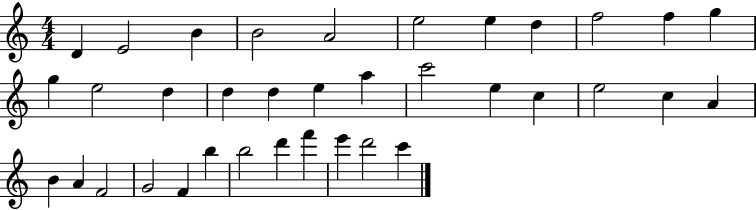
X:1
T:
M:4/4
L:1/8
K:C
D2 E4 B2 | B4 A4 | e4 e2 d2 | f4 f2 g2 |
g2 e4 d2 | d2 d2 e2 a2 | c'4 e2 c2 | e4 c2 A2 |
B2 A2 F4 | G4 F2 b2 | b4 d'2 f'2 | e'2 d'4 c'2 |]